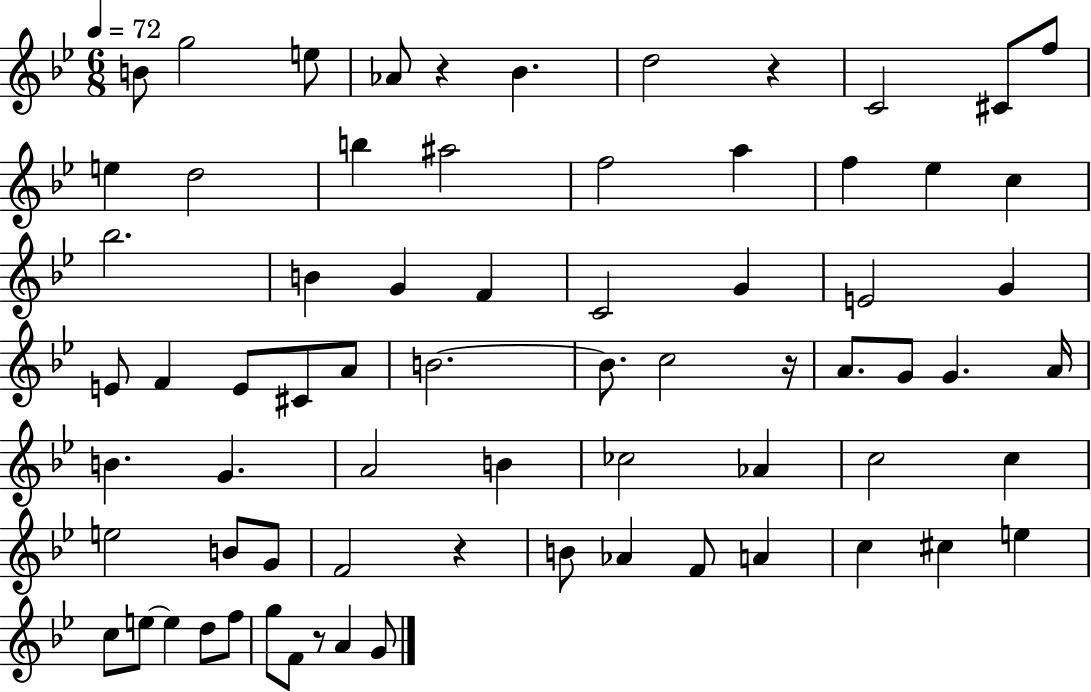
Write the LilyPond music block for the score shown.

{
  \clef treble
  \numericTimeSignature
  \time 6/8
  \key bes \major
  \tempo 4 = 72
  b'8 g''2 e''8 | aes'8 r4 bes'4. | d''2 r4 | c'2 cis'8 f''8 | \break e''4 d''2 | b''4 ais''2 | f''2 a''4 | f''4 ees''4 c''4 | \break bes''2. | b'4 g'4 f'4 | c'2 g'4 | e'2 g'4 | \break e'8 f'4 e'8 cis'8 a'8 | b'2.~ | b'8. c''2 r16 | a'8. g'8 g'4. a'16 | \break b'4. g'4. | a'2 b'4 | ces''2 aes'4 | c''2 c''4 | \break e''2 b'8 g'8 | f'2 r4 | b'8 aes'4 f'8 a'4 | c''4 cis''4 e''4 | \break c''8 e''8~ e''4 d''8 f''8 | g''8 f'8 r8 a'4 g'8 | \bar "|."
}